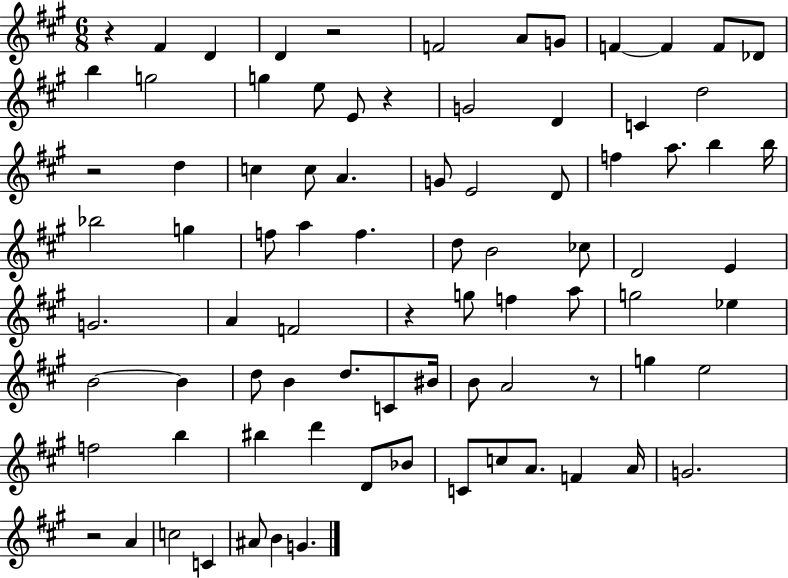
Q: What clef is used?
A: treble